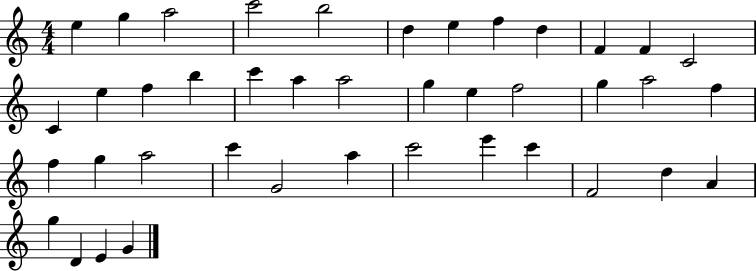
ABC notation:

X:1
T:
M:4/4
L:1/8
K:C
e2 g2 a4 | c'4 b4 | d2 e2 f2 d2 | F2 F2 C4 |
C2 e2 f2 b2 | c'2 a2 a4 | g2 e2 f4 | g2 a4 f2 |
f2 g2 a4 | c'2 G4 a2 | c'4 e'2 c'2 | F4 d2 A2 |
g2 D2 E2 G2 |]